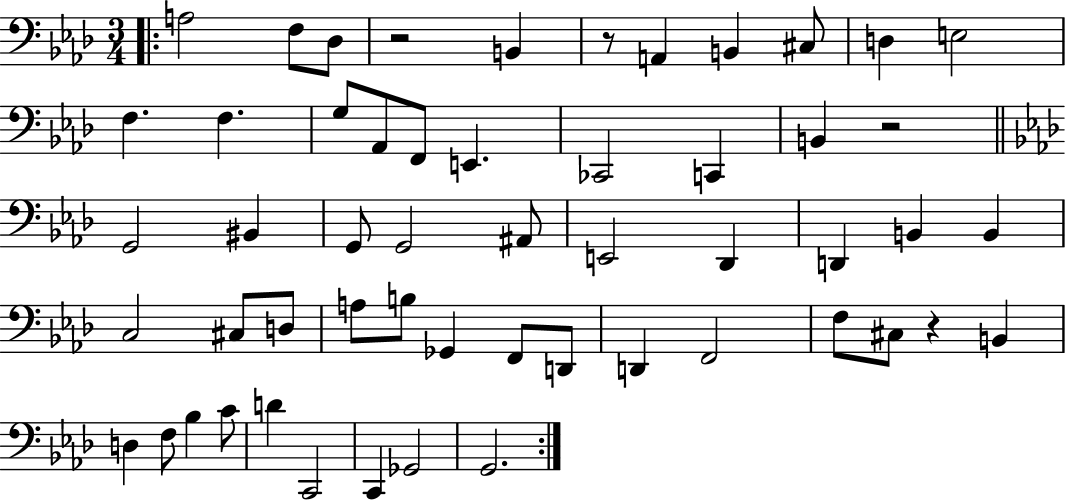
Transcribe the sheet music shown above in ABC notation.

X:1
T:
M:3/4
L:1/8
K:Ab clef=bass
|: =A,4 F, D, | z4 =B,,2 | z =A,,2 =B,,2 ^C, | =D,2 =E,4 |
F,3 F,3 | G, A,, F,, =E,,3 | _C,,4 =C,,2 | =B,,2 z4 ||
K:Ab clef=bass
G,,4 ^B,,2 | G,, G,,4 ^A,, | =E,,4 D,,2 | =D,,2 =B,,2 =B,,2 |
C,4 ^C, =D, | =A, =B, _G,,2 F,, =D,, | =D,,2 F,,4 | F, ^C, z2 =B,,2 |
=D,2 F, B,2 C | =D2 C,,4 | C,,2 _G,,4 | G,,6 :|